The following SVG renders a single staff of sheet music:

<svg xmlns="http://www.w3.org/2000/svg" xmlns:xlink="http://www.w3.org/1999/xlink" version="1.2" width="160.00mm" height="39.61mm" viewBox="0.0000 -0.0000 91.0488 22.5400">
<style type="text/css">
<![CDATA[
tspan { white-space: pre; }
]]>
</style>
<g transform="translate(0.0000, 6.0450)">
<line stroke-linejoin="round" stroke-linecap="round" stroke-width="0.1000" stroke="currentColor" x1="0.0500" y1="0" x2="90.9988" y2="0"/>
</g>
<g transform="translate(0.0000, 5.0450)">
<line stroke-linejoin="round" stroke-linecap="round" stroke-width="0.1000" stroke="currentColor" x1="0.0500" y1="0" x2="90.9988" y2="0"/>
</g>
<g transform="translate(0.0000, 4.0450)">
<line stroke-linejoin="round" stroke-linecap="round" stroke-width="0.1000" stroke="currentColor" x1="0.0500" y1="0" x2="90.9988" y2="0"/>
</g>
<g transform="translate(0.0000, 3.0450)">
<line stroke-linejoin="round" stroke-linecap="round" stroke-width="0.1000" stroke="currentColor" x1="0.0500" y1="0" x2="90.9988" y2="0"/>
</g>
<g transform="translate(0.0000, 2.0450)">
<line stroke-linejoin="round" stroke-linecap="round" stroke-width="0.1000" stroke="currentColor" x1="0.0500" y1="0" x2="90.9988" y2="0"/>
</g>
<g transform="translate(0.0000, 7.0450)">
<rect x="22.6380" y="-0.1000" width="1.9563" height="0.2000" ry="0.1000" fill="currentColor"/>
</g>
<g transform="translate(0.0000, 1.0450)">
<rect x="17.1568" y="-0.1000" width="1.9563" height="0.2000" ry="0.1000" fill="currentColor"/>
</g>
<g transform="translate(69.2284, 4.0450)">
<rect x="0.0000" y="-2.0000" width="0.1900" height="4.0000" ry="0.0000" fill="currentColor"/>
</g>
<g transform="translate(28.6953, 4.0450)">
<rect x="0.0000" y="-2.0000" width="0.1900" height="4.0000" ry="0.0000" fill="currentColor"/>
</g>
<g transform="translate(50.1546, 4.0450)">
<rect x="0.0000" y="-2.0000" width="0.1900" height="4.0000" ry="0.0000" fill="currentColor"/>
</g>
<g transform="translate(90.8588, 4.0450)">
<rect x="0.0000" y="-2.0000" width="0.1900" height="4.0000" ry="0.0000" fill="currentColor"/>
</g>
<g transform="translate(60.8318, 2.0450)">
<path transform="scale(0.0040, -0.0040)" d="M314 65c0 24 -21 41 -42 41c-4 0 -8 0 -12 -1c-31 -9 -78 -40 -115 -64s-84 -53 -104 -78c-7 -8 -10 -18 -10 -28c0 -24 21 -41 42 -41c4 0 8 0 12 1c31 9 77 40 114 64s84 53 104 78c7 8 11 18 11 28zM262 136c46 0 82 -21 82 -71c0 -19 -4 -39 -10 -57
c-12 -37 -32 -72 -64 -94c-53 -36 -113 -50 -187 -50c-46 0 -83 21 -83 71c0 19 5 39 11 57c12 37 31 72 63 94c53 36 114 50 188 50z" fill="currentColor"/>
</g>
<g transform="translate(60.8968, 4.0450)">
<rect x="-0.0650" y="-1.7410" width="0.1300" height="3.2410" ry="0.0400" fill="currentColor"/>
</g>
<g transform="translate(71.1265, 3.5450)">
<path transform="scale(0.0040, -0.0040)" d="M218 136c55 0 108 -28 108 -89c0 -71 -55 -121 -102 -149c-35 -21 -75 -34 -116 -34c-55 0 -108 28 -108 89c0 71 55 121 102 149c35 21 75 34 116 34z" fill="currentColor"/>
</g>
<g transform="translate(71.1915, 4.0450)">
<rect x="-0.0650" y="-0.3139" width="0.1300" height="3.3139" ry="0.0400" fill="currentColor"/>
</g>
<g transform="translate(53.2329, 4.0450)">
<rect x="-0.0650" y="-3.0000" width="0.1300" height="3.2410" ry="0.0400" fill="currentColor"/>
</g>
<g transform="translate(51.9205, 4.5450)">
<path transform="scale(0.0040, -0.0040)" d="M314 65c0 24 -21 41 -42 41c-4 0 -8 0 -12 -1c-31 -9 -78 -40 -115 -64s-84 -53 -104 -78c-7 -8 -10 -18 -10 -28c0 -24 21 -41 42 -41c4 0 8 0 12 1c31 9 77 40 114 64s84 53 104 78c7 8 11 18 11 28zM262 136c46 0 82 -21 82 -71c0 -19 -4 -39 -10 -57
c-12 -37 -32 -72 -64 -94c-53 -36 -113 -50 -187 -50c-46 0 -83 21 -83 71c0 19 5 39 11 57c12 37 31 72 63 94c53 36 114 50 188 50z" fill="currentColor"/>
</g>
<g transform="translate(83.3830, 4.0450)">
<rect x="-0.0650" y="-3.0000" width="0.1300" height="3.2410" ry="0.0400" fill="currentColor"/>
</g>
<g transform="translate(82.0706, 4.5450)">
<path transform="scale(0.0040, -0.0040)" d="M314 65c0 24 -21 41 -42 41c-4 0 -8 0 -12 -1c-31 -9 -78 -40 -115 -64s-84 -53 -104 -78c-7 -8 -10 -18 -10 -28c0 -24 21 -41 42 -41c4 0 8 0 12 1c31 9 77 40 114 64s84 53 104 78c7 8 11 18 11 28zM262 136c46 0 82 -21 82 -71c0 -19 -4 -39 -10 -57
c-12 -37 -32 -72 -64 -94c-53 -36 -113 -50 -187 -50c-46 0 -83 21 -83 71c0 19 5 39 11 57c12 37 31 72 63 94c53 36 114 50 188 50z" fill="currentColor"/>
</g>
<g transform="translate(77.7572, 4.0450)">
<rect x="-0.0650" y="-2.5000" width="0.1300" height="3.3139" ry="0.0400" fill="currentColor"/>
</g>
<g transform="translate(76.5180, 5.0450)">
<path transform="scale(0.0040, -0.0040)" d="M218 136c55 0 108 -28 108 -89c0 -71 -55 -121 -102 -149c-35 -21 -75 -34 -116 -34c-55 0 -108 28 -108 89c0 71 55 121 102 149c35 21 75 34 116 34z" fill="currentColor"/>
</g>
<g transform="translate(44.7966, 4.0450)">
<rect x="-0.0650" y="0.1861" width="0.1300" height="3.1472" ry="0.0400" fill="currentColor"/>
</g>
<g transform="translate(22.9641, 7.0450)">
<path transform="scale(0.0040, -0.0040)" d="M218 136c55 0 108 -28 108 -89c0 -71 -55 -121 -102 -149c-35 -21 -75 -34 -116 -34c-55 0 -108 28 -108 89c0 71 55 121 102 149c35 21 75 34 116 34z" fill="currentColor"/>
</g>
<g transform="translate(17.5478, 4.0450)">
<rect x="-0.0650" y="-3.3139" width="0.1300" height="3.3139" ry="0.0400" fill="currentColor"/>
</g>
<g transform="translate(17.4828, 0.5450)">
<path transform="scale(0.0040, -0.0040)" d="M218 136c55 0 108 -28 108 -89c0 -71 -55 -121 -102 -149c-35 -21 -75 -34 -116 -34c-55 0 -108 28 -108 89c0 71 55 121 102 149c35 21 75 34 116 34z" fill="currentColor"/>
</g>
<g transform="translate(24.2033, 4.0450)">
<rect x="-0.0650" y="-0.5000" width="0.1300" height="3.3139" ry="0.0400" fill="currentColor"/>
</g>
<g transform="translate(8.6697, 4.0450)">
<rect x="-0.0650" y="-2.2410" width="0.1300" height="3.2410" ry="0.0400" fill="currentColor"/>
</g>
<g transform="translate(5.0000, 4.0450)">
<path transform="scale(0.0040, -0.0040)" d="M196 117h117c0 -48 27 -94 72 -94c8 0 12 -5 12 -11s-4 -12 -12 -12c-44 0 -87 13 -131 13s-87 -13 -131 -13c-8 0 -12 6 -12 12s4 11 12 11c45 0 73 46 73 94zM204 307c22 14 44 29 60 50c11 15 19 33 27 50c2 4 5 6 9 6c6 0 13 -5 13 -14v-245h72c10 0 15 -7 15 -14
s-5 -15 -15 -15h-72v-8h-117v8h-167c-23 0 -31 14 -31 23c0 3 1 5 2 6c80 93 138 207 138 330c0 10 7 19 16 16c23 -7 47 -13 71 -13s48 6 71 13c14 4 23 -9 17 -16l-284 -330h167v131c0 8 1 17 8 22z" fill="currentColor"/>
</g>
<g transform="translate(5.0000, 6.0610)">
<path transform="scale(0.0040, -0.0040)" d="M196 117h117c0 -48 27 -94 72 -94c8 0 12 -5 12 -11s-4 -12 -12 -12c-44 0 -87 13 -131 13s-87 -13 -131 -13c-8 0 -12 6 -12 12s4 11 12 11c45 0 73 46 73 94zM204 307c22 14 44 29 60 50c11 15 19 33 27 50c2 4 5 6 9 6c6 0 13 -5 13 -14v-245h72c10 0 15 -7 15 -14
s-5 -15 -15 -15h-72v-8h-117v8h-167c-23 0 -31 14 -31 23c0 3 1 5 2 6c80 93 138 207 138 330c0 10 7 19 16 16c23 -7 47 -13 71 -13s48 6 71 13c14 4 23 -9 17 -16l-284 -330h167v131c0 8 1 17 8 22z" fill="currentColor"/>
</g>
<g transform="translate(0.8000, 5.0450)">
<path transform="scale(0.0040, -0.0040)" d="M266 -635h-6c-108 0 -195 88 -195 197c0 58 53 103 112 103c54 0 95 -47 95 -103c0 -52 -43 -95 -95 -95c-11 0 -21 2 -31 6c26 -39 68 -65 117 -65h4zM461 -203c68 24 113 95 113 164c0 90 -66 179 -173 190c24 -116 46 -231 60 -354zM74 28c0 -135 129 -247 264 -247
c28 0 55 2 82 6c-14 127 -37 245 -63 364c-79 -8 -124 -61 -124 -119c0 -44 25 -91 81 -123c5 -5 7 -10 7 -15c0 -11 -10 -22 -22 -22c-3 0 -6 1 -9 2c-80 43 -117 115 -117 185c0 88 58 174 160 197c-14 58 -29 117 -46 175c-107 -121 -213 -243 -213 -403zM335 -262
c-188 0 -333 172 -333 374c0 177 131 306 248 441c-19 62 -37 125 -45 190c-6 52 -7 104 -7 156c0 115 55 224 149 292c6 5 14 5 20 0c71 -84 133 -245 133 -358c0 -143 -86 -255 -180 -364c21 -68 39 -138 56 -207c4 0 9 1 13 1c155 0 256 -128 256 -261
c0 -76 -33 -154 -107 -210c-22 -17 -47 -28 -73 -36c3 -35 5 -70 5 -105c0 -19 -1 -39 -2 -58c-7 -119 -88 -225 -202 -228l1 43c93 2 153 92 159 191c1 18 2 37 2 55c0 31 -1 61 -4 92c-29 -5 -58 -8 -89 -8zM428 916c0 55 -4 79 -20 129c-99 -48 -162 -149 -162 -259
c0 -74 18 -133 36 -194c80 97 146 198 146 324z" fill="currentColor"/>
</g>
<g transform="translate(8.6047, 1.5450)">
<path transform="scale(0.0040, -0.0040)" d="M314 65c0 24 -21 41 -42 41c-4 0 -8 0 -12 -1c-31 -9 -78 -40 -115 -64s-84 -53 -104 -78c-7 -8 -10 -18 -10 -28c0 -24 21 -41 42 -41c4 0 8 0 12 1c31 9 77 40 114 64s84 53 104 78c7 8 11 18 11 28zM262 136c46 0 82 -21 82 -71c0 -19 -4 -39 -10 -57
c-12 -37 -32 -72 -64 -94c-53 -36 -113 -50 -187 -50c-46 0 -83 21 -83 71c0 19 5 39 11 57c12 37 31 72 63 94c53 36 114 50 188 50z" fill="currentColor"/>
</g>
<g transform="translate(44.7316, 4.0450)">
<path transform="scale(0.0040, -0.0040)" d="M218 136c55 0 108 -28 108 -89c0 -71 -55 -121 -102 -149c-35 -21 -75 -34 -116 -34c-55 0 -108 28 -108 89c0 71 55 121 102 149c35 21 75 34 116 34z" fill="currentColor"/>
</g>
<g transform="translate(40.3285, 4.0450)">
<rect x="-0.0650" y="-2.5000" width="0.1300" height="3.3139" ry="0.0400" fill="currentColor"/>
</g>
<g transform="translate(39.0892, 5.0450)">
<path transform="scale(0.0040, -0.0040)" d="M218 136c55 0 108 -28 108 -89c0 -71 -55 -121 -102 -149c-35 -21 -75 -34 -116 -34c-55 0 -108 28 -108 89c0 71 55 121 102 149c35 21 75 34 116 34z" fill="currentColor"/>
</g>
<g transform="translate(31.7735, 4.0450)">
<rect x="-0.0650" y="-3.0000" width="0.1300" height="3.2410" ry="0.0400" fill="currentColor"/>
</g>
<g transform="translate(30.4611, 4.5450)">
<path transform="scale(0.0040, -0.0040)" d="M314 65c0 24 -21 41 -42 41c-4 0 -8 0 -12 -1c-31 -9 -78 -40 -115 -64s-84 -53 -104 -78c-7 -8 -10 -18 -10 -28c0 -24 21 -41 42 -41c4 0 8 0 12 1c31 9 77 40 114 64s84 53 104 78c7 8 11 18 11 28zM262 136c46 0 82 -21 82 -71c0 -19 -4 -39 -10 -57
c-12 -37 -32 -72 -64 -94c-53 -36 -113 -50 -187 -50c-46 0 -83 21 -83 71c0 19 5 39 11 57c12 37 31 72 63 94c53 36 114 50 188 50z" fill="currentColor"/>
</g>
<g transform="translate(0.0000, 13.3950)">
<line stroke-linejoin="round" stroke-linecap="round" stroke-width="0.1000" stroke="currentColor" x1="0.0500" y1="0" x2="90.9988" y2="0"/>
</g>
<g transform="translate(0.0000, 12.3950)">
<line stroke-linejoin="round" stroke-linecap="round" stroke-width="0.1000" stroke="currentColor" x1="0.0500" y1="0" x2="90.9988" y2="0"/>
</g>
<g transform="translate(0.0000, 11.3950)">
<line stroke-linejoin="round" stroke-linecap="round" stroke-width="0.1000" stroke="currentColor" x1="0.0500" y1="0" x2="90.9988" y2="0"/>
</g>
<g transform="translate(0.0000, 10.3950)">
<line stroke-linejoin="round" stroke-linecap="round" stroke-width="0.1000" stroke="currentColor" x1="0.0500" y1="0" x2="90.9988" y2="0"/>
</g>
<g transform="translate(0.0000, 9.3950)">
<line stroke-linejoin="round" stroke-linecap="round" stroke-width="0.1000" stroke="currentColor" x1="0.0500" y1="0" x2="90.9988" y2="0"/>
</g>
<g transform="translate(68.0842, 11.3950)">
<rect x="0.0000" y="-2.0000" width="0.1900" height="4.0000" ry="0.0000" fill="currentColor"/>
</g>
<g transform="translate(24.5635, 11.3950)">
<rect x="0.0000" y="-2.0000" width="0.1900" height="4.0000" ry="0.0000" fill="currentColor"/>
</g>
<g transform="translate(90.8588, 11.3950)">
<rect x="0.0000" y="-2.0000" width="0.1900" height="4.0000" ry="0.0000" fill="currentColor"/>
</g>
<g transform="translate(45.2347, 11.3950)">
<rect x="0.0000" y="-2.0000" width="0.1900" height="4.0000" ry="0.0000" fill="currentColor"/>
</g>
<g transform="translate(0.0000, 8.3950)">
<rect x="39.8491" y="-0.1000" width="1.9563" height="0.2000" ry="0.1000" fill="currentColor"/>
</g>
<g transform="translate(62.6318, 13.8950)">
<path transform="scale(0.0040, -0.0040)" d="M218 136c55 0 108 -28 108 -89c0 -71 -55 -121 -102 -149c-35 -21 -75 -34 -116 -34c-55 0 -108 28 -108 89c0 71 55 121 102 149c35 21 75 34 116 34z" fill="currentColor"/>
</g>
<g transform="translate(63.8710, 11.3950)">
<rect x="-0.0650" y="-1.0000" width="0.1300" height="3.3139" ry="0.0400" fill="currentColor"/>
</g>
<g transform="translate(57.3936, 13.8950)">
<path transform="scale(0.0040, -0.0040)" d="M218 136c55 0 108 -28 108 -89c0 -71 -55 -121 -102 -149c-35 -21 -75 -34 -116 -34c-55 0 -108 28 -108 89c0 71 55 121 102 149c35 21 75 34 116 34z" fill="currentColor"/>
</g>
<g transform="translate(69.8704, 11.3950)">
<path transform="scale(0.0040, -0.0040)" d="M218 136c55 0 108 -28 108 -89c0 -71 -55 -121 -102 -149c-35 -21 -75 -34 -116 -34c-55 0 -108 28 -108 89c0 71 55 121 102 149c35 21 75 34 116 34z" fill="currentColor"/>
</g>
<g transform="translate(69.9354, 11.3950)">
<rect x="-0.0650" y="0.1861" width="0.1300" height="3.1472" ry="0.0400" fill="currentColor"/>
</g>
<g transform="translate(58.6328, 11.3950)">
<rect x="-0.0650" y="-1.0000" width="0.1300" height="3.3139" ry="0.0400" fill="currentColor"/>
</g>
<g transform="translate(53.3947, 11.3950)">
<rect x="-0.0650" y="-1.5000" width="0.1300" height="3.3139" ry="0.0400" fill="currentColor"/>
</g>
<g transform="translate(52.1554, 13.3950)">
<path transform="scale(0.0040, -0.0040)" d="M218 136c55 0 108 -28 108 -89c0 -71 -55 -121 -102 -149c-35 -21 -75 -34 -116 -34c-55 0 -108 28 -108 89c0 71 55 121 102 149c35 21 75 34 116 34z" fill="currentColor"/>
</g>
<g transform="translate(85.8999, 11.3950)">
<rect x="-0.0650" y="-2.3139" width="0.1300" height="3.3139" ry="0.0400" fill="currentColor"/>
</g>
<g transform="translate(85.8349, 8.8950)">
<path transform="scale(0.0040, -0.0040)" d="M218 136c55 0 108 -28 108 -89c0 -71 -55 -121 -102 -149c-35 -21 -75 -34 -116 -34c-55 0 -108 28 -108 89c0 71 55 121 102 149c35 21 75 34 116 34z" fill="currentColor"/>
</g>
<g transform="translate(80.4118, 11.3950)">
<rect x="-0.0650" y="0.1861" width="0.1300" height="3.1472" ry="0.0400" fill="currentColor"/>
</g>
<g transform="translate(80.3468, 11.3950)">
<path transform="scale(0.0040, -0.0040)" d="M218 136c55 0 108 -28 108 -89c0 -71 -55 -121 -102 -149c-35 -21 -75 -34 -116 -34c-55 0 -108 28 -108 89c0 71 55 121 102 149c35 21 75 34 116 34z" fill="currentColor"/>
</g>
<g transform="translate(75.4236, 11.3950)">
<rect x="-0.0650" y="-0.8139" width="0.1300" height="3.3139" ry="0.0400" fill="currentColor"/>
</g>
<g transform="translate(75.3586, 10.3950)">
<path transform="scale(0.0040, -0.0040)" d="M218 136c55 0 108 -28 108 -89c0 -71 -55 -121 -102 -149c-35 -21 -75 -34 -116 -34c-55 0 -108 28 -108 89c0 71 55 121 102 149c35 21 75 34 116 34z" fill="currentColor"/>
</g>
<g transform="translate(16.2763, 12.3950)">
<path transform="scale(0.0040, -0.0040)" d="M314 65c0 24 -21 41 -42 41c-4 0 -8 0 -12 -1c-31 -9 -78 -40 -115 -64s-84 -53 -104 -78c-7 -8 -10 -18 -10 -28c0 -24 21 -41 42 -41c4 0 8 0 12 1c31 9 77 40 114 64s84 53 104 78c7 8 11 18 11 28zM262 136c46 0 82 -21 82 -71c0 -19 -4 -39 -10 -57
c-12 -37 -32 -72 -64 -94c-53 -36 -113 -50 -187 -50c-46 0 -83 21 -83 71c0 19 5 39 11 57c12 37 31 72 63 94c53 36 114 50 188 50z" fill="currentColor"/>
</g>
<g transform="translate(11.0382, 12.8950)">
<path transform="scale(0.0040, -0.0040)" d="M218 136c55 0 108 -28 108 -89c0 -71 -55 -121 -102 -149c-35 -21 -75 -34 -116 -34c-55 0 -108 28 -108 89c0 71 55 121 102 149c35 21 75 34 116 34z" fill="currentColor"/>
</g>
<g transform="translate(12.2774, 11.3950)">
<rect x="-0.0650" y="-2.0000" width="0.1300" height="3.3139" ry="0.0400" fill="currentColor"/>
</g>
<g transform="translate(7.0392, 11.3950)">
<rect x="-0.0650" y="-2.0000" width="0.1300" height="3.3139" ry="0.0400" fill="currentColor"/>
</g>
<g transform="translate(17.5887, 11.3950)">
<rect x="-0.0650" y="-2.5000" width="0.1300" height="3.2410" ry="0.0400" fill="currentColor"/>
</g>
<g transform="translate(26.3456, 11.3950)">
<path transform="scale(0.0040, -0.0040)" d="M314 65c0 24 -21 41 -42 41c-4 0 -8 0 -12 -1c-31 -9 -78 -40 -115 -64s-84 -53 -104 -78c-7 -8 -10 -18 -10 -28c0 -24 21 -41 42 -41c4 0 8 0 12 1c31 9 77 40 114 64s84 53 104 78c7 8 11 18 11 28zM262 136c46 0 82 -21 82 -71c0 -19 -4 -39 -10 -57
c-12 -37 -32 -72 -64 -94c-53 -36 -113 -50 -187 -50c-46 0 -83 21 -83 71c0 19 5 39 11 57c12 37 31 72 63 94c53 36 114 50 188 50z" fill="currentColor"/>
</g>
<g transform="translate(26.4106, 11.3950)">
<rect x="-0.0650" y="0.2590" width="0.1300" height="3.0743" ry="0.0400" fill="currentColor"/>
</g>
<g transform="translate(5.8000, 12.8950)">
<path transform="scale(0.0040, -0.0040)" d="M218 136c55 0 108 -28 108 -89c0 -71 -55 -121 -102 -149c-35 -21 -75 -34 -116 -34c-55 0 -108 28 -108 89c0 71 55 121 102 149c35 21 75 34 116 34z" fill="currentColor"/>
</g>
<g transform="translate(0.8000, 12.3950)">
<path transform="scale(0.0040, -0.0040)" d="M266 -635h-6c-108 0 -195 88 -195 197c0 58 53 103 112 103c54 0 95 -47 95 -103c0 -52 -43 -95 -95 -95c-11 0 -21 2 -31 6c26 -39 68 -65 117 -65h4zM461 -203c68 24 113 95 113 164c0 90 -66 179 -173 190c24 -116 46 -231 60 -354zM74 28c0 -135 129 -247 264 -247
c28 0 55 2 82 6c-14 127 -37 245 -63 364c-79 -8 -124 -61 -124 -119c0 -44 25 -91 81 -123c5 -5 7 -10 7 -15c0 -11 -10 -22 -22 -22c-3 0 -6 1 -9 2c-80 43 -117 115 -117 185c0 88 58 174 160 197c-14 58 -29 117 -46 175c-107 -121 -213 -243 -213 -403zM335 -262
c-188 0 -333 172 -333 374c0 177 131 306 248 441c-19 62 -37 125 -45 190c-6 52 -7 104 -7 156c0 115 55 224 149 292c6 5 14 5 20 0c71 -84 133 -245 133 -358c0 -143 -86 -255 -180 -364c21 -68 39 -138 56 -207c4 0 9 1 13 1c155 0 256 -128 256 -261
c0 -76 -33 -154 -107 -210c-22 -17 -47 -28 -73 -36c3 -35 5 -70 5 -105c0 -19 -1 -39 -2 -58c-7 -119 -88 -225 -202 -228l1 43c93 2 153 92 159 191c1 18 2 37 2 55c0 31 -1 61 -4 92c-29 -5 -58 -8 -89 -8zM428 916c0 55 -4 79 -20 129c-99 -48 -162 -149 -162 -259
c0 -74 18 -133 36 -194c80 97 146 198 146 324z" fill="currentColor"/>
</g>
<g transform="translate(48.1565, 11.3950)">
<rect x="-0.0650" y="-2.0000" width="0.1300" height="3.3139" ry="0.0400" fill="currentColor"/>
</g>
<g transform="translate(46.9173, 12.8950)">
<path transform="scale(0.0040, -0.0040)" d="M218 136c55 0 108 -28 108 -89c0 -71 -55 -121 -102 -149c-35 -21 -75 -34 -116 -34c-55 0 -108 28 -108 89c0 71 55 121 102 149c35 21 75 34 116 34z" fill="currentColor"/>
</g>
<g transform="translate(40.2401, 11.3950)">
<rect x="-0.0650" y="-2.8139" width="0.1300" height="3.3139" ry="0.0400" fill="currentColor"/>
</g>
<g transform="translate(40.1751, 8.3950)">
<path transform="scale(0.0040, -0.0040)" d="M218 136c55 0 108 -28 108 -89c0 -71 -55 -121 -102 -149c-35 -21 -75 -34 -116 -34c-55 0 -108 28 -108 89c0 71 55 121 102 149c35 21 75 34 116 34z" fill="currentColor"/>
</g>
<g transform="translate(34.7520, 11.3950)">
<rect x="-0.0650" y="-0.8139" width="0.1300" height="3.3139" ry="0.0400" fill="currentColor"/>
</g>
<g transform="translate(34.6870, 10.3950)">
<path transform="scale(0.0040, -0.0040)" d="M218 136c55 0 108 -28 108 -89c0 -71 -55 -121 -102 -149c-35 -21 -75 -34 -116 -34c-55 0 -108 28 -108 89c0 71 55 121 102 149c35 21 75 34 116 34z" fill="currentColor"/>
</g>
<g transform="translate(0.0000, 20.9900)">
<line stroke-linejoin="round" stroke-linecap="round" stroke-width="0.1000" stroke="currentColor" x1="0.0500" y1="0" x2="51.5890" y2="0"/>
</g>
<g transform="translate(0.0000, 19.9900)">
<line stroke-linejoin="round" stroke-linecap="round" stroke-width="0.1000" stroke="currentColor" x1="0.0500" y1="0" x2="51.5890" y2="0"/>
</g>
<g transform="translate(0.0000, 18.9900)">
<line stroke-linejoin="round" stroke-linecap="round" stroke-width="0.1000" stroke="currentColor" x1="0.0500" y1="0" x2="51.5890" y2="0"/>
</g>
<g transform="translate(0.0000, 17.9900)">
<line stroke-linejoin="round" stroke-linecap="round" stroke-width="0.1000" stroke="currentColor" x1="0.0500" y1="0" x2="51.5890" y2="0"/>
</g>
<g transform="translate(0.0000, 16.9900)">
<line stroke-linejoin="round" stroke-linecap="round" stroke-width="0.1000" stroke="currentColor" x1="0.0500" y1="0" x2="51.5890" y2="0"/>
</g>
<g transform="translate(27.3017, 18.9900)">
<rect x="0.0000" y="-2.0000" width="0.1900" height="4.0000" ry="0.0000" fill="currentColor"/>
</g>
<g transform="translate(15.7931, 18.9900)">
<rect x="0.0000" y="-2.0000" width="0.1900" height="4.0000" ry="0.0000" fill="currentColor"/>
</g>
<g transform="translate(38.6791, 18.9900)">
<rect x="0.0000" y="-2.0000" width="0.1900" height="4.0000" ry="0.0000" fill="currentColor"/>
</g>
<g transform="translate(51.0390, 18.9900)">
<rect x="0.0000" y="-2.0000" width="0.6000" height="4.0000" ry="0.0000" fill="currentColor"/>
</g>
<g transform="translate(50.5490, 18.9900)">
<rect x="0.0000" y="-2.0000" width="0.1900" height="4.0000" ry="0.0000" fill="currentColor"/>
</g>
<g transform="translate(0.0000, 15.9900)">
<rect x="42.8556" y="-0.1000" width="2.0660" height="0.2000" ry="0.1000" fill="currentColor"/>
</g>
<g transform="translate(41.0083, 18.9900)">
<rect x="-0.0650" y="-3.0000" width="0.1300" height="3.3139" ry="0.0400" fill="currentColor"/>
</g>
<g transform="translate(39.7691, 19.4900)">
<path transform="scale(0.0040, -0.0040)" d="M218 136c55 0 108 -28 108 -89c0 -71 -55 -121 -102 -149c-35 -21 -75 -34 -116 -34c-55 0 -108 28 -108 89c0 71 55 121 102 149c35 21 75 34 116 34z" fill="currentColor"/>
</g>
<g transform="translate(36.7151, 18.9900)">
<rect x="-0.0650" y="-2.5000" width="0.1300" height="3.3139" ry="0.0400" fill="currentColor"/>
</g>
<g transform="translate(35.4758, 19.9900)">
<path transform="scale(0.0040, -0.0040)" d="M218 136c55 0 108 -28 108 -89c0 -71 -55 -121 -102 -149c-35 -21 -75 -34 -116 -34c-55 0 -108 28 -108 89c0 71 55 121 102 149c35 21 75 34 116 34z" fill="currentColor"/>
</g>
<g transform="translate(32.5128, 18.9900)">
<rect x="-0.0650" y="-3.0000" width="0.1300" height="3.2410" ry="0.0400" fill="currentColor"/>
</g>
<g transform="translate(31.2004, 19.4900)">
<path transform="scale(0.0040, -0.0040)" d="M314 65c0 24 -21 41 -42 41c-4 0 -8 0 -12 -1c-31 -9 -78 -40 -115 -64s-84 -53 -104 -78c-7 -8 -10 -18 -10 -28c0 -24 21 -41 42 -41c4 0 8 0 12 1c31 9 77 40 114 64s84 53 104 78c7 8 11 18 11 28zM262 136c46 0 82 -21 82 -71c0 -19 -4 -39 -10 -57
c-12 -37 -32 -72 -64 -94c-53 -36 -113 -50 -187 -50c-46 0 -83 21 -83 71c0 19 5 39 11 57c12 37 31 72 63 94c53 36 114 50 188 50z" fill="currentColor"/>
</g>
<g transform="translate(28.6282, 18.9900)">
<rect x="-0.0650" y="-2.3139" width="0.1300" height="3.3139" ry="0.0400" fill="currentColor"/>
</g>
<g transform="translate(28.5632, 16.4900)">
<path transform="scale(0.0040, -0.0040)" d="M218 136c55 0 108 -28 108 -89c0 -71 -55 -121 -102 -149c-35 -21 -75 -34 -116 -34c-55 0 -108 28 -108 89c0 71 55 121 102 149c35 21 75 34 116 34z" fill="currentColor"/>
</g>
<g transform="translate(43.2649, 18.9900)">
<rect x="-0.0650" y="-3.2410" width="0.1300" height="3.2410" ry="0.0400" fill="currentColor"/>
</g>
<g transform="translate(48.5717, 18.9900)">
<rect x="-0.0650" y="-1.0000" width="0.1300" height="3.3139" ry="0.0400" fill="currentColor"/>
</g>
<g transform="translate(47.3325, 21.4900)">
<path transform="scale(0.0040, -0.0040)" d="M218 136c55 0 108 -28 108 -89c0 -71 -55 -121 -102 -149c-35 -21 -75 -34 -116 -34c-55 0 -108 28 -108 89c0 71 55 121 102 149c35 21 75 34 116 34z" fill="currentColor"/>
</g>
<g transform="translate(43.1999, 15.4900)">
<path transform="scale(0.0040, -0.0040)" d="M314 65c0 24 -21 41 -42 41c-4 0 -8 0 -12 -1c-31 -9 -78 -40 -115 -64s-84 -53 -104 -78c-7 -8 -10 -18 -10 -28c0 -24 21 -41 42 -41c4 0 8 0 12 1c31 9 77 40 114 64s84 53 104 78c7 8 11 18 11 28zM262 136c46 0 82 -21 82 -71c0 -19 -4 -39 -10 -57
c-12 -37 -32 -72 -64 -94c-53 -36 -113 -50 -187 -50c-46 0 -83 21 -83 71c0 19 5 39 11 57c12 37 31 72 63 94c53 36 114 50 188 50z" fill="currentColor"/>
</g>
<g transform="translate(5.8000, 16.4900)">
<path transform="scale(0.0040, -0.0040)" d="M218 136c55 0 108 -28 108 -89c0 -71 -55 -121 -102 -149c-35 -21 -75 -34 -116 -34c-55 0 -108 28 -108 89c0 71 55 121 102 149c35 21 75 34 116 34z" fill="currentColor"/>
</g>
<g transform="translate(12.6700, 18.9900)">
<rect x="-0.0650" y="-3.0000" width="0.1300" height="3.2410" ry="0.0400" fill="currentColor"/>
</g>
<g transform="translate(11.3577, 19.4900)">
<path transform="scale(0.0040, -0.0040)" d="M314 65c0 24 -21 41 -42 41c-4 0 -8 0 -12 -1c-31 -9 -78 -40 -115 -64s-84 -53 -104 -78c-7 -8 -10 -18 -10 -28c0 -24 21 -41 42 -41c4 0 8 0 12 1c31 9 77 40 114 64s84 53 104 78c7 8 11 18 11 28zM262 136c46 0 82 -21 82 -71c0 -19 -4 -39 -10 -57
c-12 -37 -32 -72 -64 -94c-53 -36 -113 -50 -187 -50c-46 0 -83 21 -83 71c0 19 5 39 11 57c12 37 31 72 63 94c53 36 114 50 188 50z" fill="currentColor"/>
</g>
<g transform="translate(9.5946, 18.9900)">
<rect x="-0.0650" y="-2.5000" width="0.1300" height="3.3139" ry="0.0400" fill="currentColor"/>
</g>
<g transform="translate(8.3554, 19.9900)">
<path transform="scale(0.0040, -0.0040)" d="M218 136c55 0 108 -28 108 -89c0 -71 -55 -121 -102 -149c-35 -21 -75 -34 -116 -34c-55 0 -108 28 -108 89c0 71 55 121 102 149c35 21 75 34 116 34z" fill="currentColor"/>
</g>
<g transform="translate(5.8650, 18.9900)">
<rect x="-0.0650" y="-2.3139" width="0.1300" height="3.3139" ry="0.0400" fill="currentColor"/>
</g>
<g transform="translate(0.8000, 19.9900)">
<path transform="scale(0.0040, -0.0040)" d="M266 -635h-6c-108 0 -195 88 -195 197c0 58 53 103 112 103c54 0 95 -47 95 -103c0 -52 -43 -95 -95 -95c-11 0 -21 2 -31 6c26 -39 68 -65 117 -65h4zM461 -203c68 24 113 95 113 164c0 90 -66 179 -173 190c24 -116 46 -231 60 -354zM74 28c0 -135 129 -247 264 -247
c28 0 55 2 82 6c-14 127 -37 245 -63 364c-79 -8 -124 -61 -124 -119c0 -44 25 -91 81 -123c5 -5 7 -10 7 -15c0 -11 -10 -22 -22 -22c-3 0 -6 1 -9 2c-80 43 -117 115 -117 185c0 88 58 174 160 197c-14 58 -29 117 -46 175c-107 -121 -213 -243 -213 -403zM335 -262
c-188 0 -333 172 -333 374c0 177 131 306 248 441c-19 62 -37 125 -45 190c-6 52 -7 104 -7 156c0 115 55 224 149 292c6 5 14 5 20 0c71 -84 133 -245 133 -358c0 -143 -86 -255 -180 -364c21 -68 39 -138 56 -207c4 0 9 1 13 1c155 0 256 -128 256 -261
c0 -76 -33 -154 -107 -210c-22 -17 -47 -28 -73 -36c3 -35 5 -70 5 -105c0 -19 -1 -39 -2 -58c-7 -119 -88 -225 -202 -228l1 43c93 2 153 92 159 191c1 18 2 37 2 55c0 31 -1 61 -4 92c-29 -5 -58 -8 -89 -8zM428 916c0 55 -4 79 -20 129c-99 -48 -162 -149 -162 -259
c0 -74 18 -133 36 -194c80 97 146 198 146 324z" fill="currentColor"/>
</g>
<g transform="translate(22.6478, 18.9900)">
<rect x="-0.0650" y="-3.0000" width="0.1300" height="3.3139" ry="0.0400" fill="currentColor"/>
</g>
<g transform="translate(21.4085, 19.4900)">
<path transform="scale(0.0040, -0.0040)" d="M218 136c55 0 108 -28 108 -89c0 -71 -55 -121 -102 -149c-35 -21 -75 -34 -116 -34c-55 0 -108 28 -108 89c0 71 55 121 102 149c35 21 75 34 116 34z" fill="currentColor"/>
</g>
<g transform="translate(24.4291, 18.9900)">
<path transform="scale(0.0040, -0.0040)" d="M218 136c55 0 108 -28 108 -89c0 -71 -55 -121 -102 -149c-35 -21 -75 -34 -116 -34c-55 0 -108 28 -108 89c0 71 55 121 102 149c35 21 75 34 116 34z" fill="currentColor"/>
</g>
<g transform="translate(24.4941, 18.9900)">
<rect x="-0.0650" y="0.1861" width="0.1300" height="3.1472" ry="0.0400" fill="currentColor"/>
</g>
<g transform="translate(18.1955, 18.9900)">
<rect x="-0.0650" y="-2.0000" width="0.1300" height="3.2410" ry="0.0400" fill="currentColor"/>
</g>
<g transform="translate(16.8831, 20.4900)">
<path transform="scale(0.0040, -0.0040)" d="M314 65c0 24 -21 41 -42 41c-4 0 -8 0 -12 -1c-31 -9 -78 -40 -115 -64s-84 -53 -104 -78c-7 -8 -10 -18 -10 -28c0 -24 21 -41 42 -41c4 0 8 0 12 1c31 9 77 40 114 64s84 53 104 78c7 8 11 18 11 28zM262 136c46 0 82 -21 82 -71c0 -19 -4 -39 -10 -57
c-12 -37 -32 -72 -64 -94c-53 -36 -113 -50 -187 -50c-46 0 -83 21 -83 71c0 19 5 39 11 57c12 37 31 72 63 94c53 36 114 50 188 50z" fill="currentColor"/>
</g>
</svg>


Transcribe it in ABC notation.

X:1
T:
M:4/4
L:1/8
K:C
g4 b2 C2 | A4 G2 B2 | A4 f4 | c2 G2 A4 |
F2 F2 G4 | B4 d2 a2 | F2 E2 D2 D2 | B2 d2 B2 g2 |
g2 G2 A4 | F4 A2 B2 | g2 A4 G2 | A2 b4 D2 |]